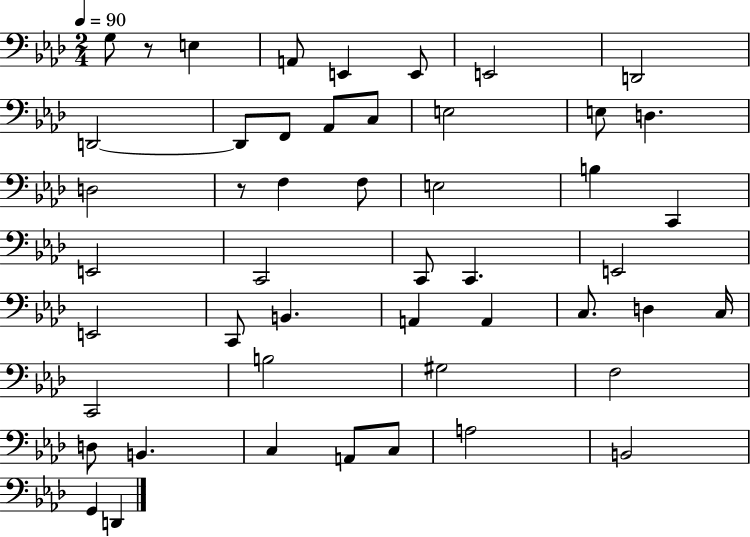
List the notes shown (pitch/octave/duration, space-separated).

G3/e R/e E3/q A2/e E2/q E2/e E2/h D2/h D2/h D2/e F2/e Ab2/e C3/e E3/h E3/e D3/q. D3/h R/e F3/q F3/e E3/h B3/q C2/q E2/h C2/h C2/e C2/q. E2/h E2/h C2/e B2/q. A2/q A2/q C3/e. D3/q C3/s C2/h B3/h G#3/h F3/h D3/e B2/q. C3/q A2/e C3/e A3/h B2/h G2/q D2/q